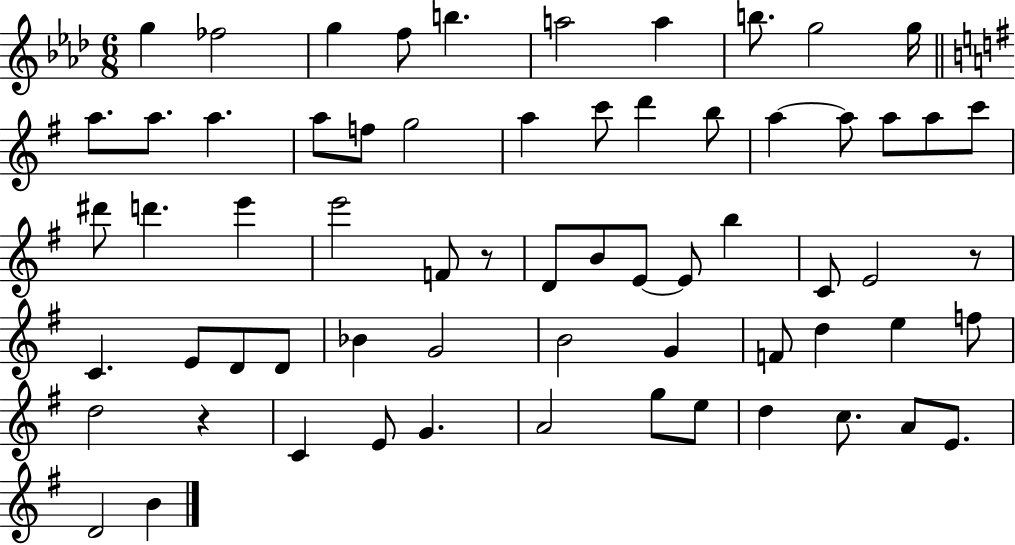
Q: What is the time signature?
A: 6/8